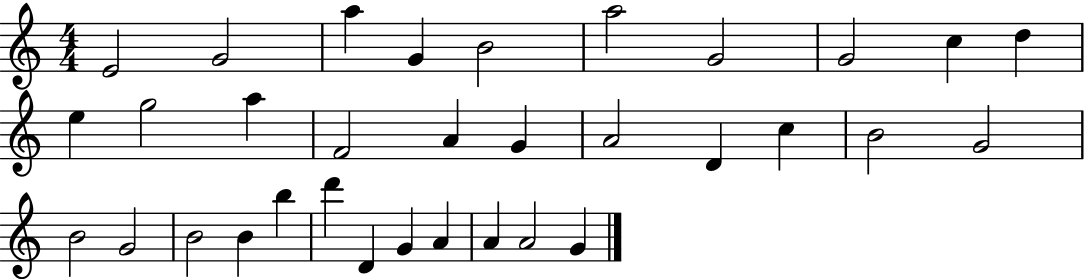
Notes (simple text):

E4/h G4/h A5/q G4/q B4/h A5/h G4/h G4/h C5/q D5/q E5/q G5/h A5/q F4/h A4/q G4/q A4/h D4/q C5/q B4/h G4/h B4/h G4/h B4/h B4/q B5/q D6/q D4/q G4/q A4/q A4/q A4/h G4/q